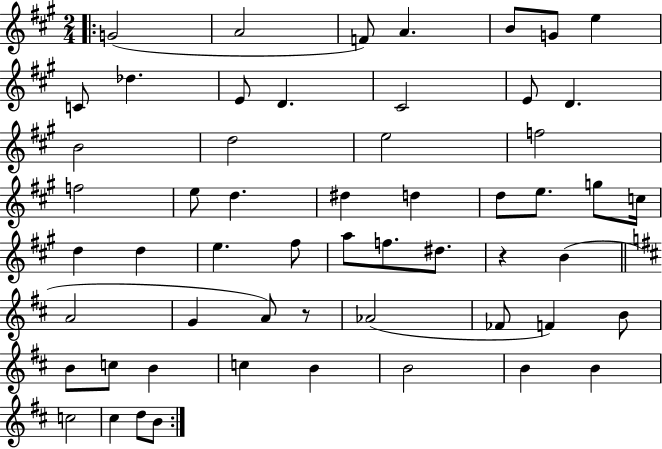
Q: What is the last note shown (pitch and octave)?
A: B4